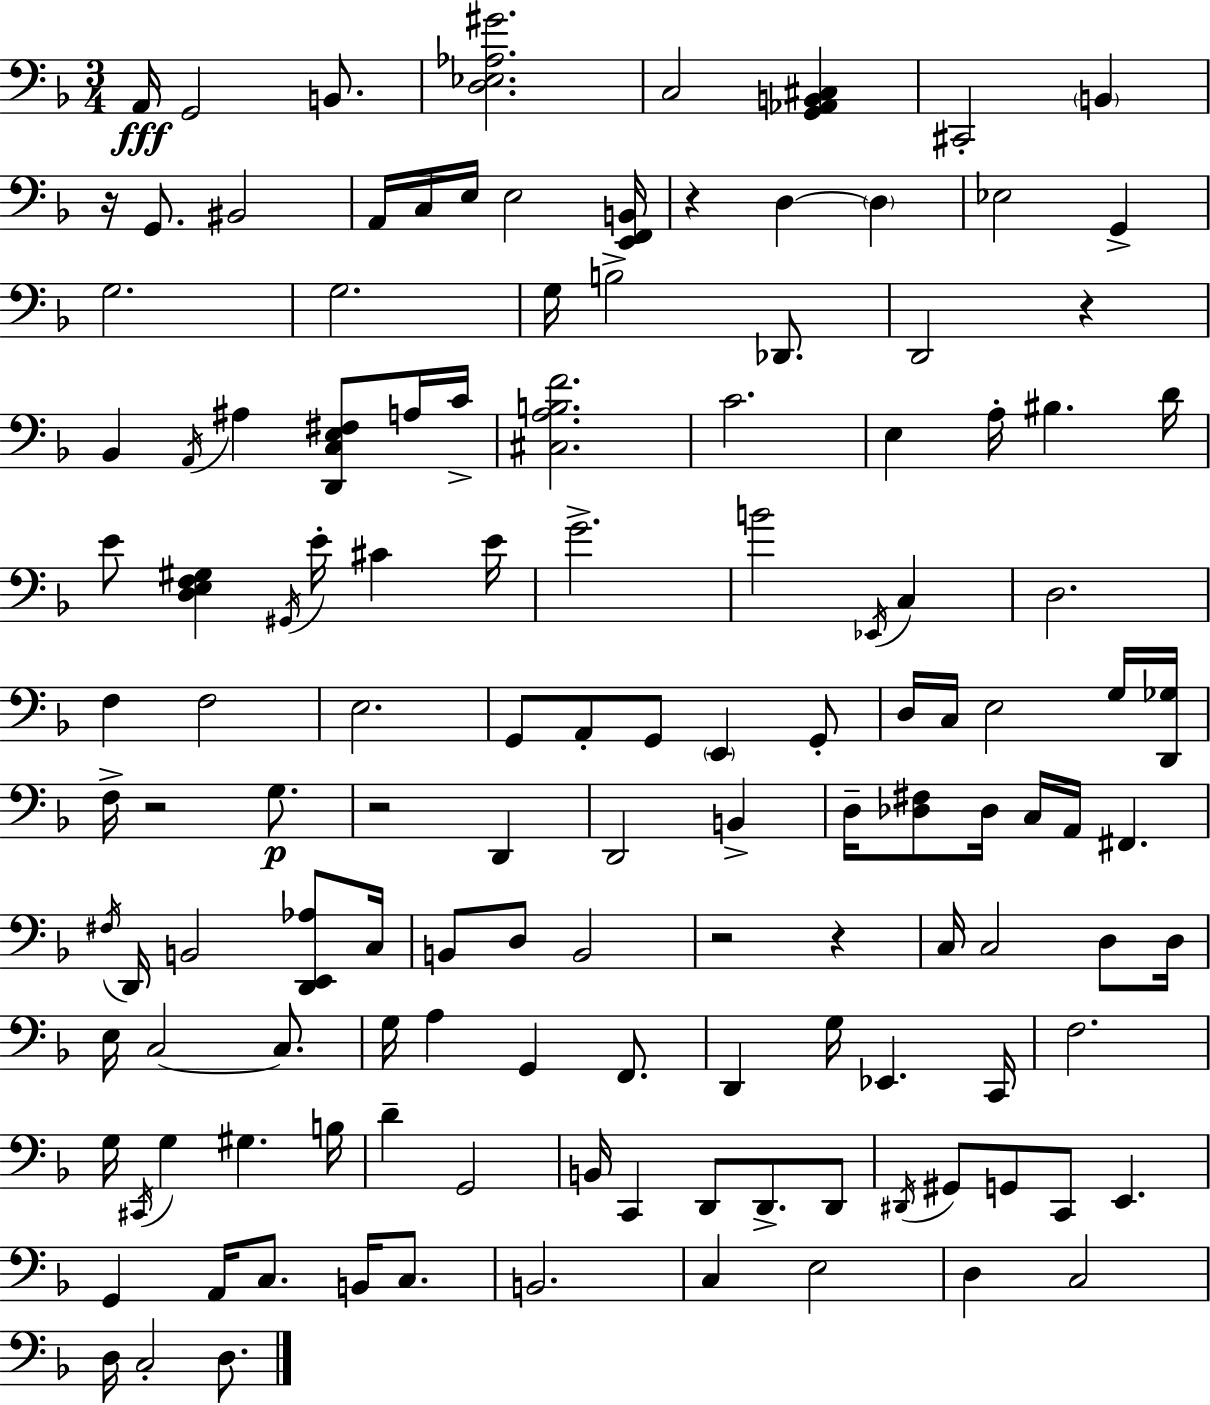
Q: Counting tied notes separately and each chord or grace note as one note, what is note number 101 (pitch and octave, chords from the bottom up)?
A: B3